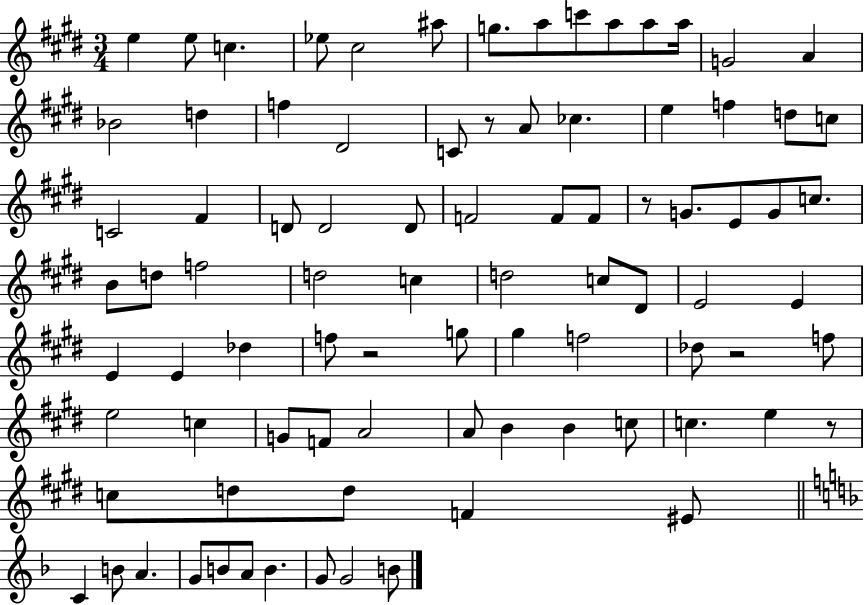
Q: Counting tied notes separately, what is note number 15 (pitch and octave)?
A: Bb4